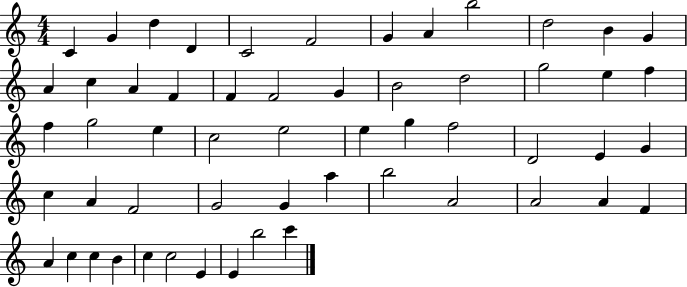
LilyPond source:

{
  \clef treble
  \numericTimeSignature
  \time 4/4
  \key c \major
  c'4 g'4 d''4 d'4 | c'2 f'2 | g'4 a'4 b''2 | d''2 b'4 g'4 | \break a'4 c''4 a'4 f'4 | f'4 f'2 g'4 | b'2 d''2 | g''2 e''4 f''4 | \break f''4 g''2 e''4 | c''2 e''2 | e''4 g''4 f''2 | d'2 e'4 g'4 | \break c''4 a'4 f'2 | g'2 g'4 a''4 | b''2 a'2 | a'2 a'4 f'4 | \break a'4 c''4 c''4 b'4 | c''4 c''2 e'4 | e'4 b''2 c'''4 | \bar "|."
}